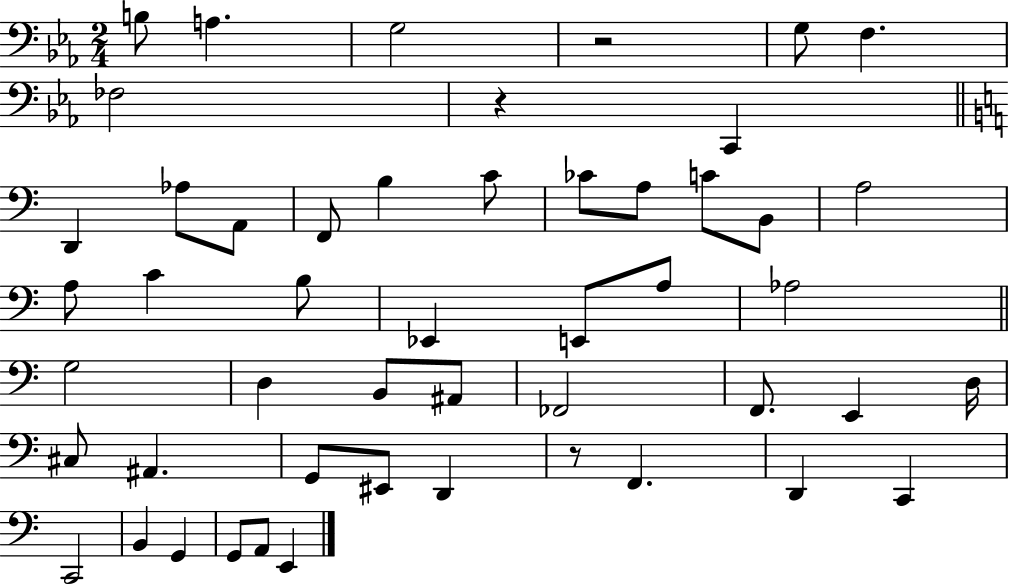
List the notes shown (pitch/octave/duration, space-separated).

B3/e A3/q. G3/h R/h G3/e F3/q. Fb3/h R/q C2/q D2/q Ab3/e A2/e F2/e B3/q C4/e Cb4/e A3/e C4/e B2/e A3/h A3/e C4/q B3/e Eb2/q E2/e A3/e Ab3/h G3/h D3/q B2/e A#2/e Fb2/h F2/e. E2/q D3/s C#3/e A#2/q. G2/e E#2/e D2/q R/e F2/q. D2/q C2/q C2/h B2/q G2/q G2/e A2/e E2/q